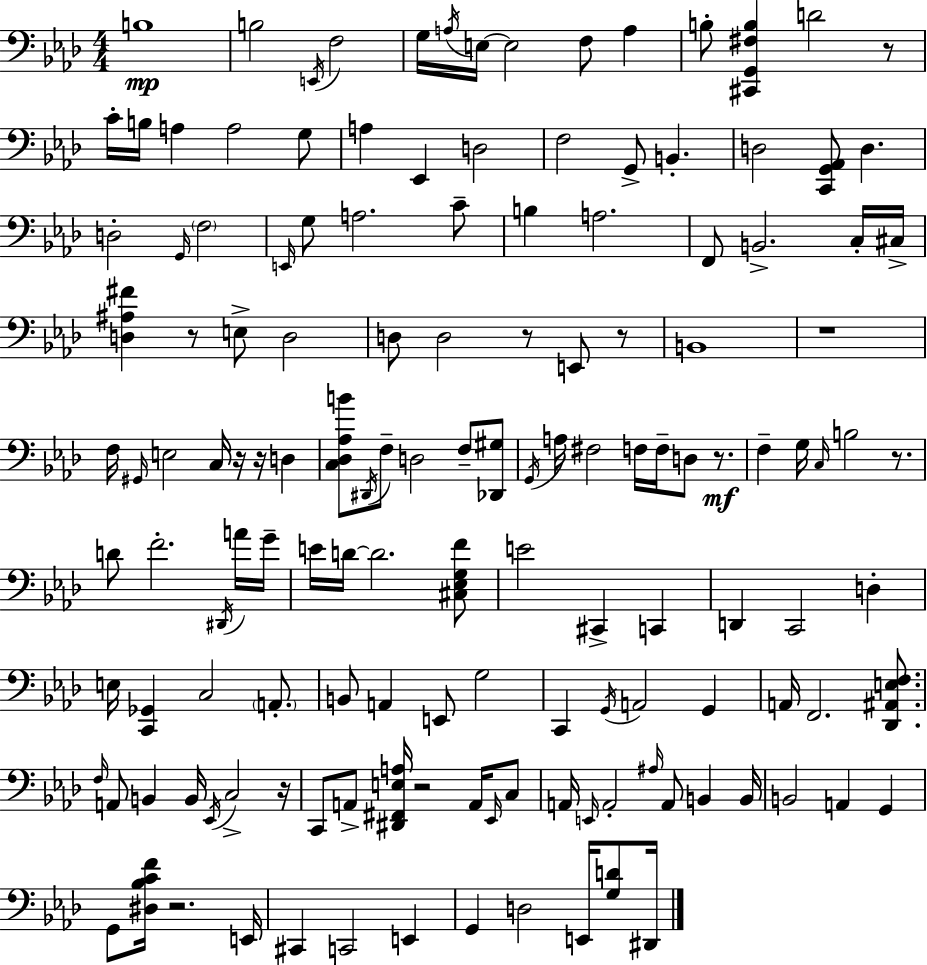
{
  \clef bass
  \numericTimeSignature
  \time 4/4
  \key f \minor
  b1\mp | b2 \acciaccatura { e,16 } f2 | g16 \acciaccatura { a16 } e16~ e2 f8 a4 | b8-. <cis, g, fis b>4 d'2 r8 | \break c'16-. b16 a4 a2 g8 | a4 ees,4 d2 | f2 g,8-> b,4.-. | d2 <c, g, aes,>8 d4. | \break d2-. \grace { g,16 } \parenthesize f2 | \grace { e,16 } g8 a2. c'8-- | b4 a2. | f,8 b,2.-> c16-. cis16-> | \break <d ais fis'>4 r8 e8-> d2 | d8 d2 r8 e,8 r8 | b,1 | r1 | \break f16 \grace { gis,16 } e2 c16 r16 r16 d4 | <c des aes b'>8 \acciaccatura { dis,16 } f8-- d2 f8-- <des, gis>8 | \acciaccatura { g,16 } a16 fis2 f16 f16-- d8 r8.\mf | f4-- g16 \grace { c16 } b2 r8. | \break d'8 f'2.-. \acciaccatura { dis,16 } a'16 g'16-- | e'16 d'16~ d'2. <cis ees g f'>8 | e'2 cis,4-> c,4 | d,4 c,2 d4-. | \break e16 <c, ges,>4 c2 \parenthesize a,8.-. | b,8 a,4 e,8 g2 | c,4 \acciaccatura { g,16 } a,2 g,4 | a,16 f,2. <des, ais, e f>8. | \break \grace { f16 } a,8 b,4 b,16 \acciaccatura { ees,16 } c2-> r16 | c,8 a,8-> <dis, fis, e a>16 r2 a,16 \grace { ees,16 } c8 | a,16 \grace { e,16 } a,2-. \grace { ais16 } a,8 b,4 b,16 | b,2 a,4 g,4 | \break g,8 <dis bes c' f'>16 r2. e,16 | cis,4 c,2 e,4 | g,4 d2 e,16 <g d'>8 dis,16 | \bar "|."
}